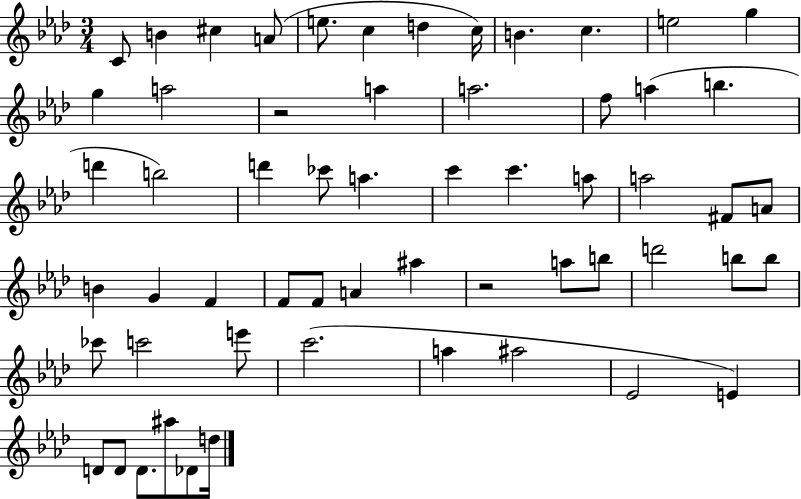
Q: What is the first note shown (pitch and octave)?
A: C4